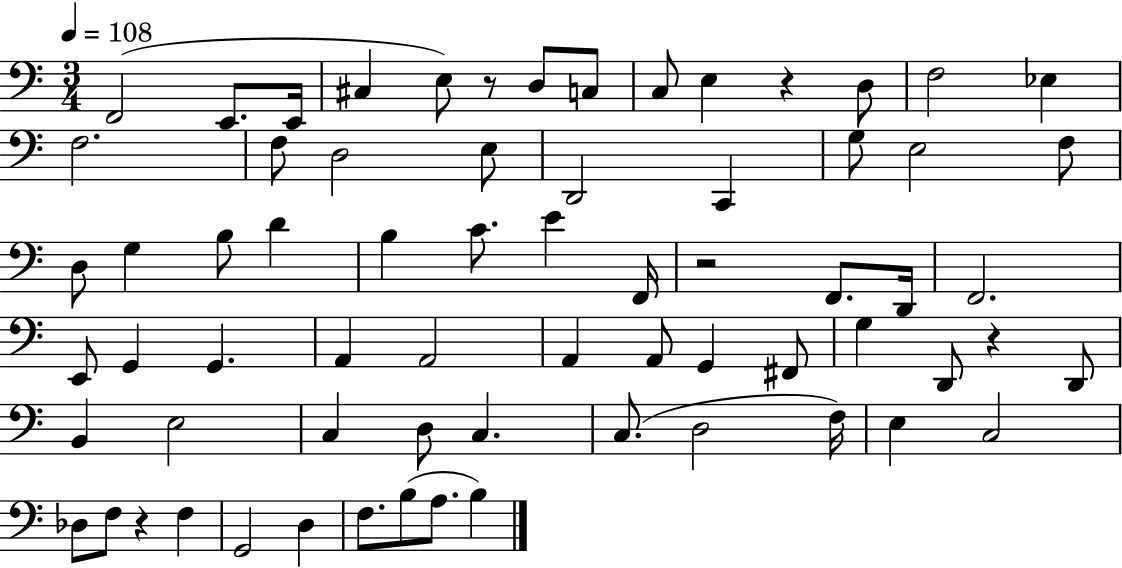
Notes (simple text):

F2/h E2/e. E2/s C#3/q E3/e R/e D3/e C3/e C3/e E3/q R/q D3/e F3/h Eb3/q F3/h. F3/e D3/h E3/e D2/h C2/q G3/e E3/h F3/e D3/e G3/q B3/e D4/q B3/q C4/e. E4/q F2/s R/h F2/e. D2/s F2/h. E2/e G2/q G2/q. A2/q A2/h A2/q A2/e G2/q F#2/e G3/q D2/e R/q D2/e B2/q E3/h C3/q D3/e C3/q. C3/e. D3/h F3/s E3/q C3/h Db3/e F3/e R/q F3/q G2/h D3/q F3/e. B3/e A3/e. B3/q